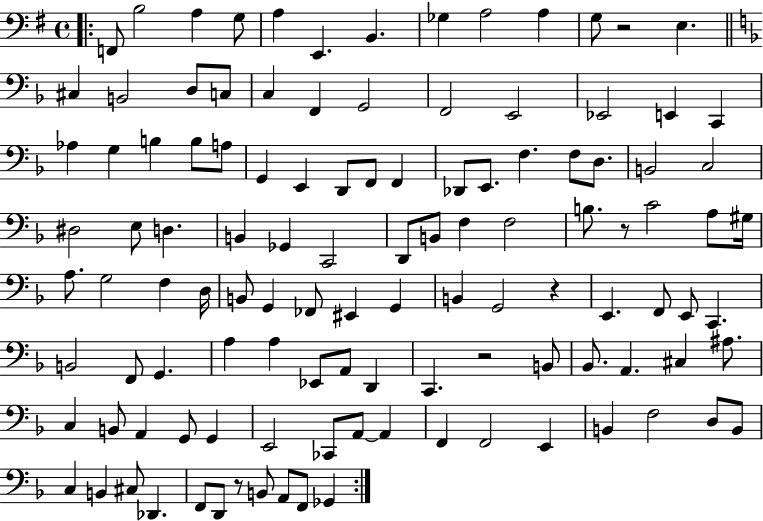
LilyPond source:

{
  \clef bass
  \time 4/4
  \defaultTimeSignature
  \key g \major
  \repeat volta 2 { \bar ".|:" f,8 b2 a4 g8 | a4 e,4. b,4. | ges4 a2 a4 | g8 r2 e4. | \break \bar "||" \break \key d \minor cis4 b,2 d8 c8 | c4 f,4 g,2 | f,2 e,2 | ees,2 e,4 c,4 | \break aes4 g4 b4 b8 a8 | g,4 e,4 d,8 f,8 f,4 | des,8 e,8. f4. f8 d8. | b,2 c2 | \break dis2 e8 d4. | b,4 ges,4 c,2 | d,8 b,8 f4 f2 | b8. r8 c'2 a8 gis16 | \break a8. g2 f4 d16 | b,8 g,4 fes,8 eis,4 g,4 | b,4 g,2 r4 | e,4. f,8 e,8 c,4. | \break b,2 f,8 g,4. | a4 a4 ees,8 a,8 d,4 | c,4. r2 b,8 | bes,8. a,4. cis4 ais8. | \break c4 b,8 a,4 g,8 g,4 | e,2 ces,8 a,8~ a,4 | f,4 f,2 e,4 | b,4 f2 d8 b,8 | \break c4 b,4 cis8 des,4. | f,8 d,8 r8 b,8 a,8 f,8 ges,4 | }
}